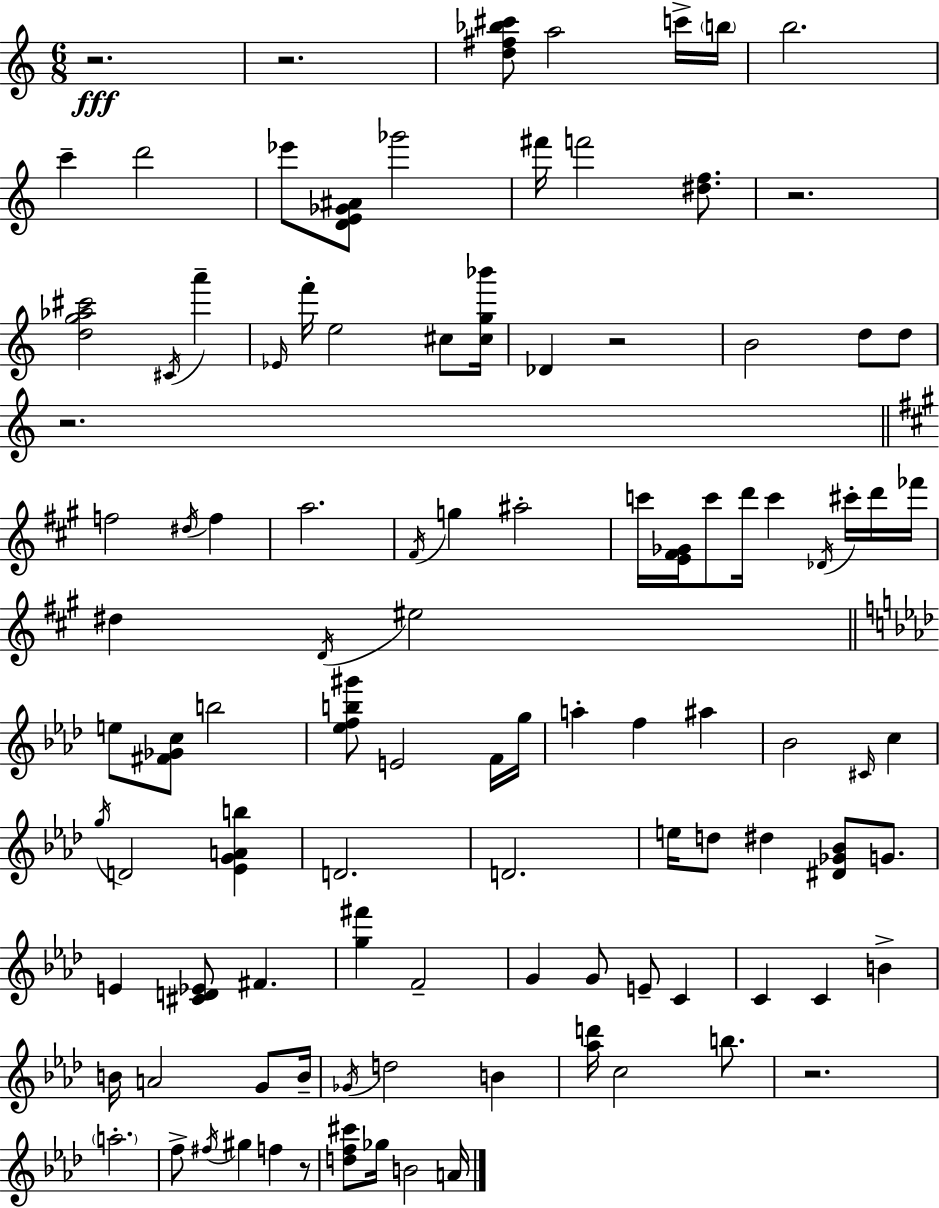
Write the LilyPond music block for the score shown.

{
  \clef treble
  \numericTimeSignature
  \time 6/8
  \key a \minor
  r2.\fff | r2. | <d'' fis'' bes'' cis'''>8 a''2 c'''16-> \parenthesize b''16 | b''2. | \break c'''4-- d'''2 | ees'''8 <d' e' ges' ais'>8 ges'''2 | fis'''16 f'''2 <dis'' f''>8. | r2. | \break <d'' g'' aes'' cis'''>2 \acciaccatura { cis'16 } a'''4-- | \grace { ees'16 } f'''16-. e''2 cis''8 <cis'' g'' bes'''>16 | des'4 r2 | b'2 d''8 d''8 | \break r2. | \bar "||" \break \key a \major f''2 \acciaccatura { dis''16 } f''4 | a''2. | \acciaccatura { fis'16 } g''4 ais''2-. | c'''16 <e' fis' ges'>16 c'''8 d'''16 c'''4 \acciaccatura { des'16 } cis'''16-. d'''16 fes'''16 | \break dis''4 \acciaccatura { d'16 } eis''2 | \bar "||" \break \key f \minor e''8 <fis' ges' c''>8 b''2 | <ees'' f'' b'' gis'''>8 e'2 f'16 g''16 | a''4-. f''4 ais''4 | bes'2 \grace { cis'16 } c''4 | \break \acciaccatura { g''16 } d'2 <ees' g' a' b''>4 | d'2. | d'2. | e''16 d''8 dis''4 <dis' ges' bes'>8 g'8. | \break e'4 <cis' d' ees'>8 fis'4. | <g'' fis'''>4 f'2-- | g'4 g'8 e'8-- c'4 | c'4 c'4 b'4-> | \break b'16 a'2 g'8 b'16-- | \acciaccatura { ges'16 } d''2 b'4 | <aes'' d'''>16 c''2 b''8. | r2. | \break \parenthesize a''2.-. | f''8-> \acciaccatura { fis''16 } gis''4 f''4 r8 | <d'' f'' cis'''>8 ges''16 b'2 a'16 | \bar "|."
}